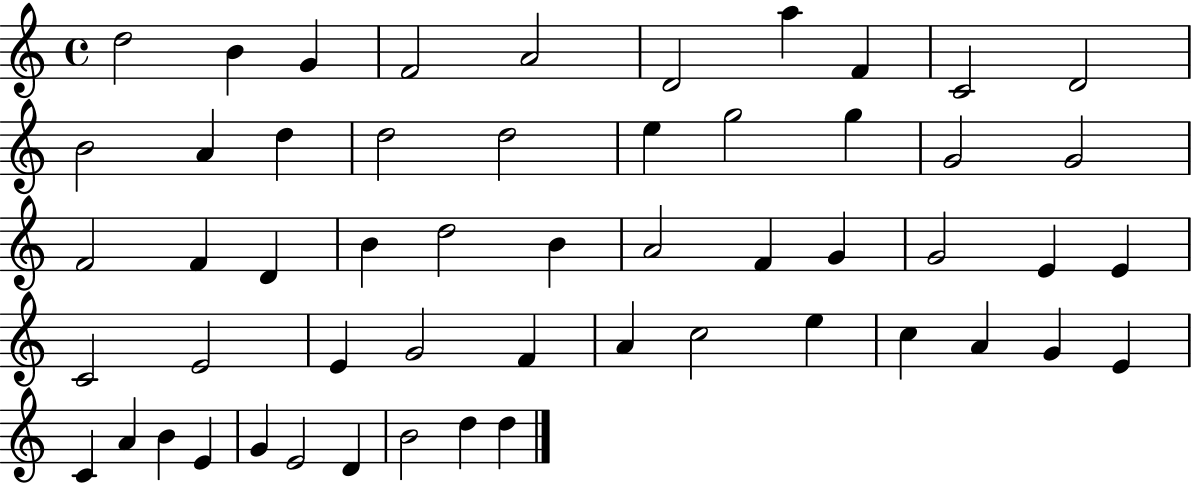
{
  \clef treble
  \time 4/4
  \defaultTimeSignature
  \key c \major
  d''2 b'4 g'4 | f'2 a'2 | d'2 a''4 f'4 | c'2 d'2 | \break b'2 a'4 d''4 | d''2 d''2 | e''4 g''2 g''4 | g'2 g'2 | \break f'2 f'4 d'4 | b'4 d''2 b'4 | a'2 f'4 g'4 | g'2 e'4 e'4 | \break c'2 e'2 | e'4 g'2 f'4 | a'4 c''2 e''4 | c''4 a'4 g'4 e'4 | \break c'4 a'4 b'4 e'4 | g'4 e'2 d'4 | b'2 d''4 d''4 | \bar "|."
}